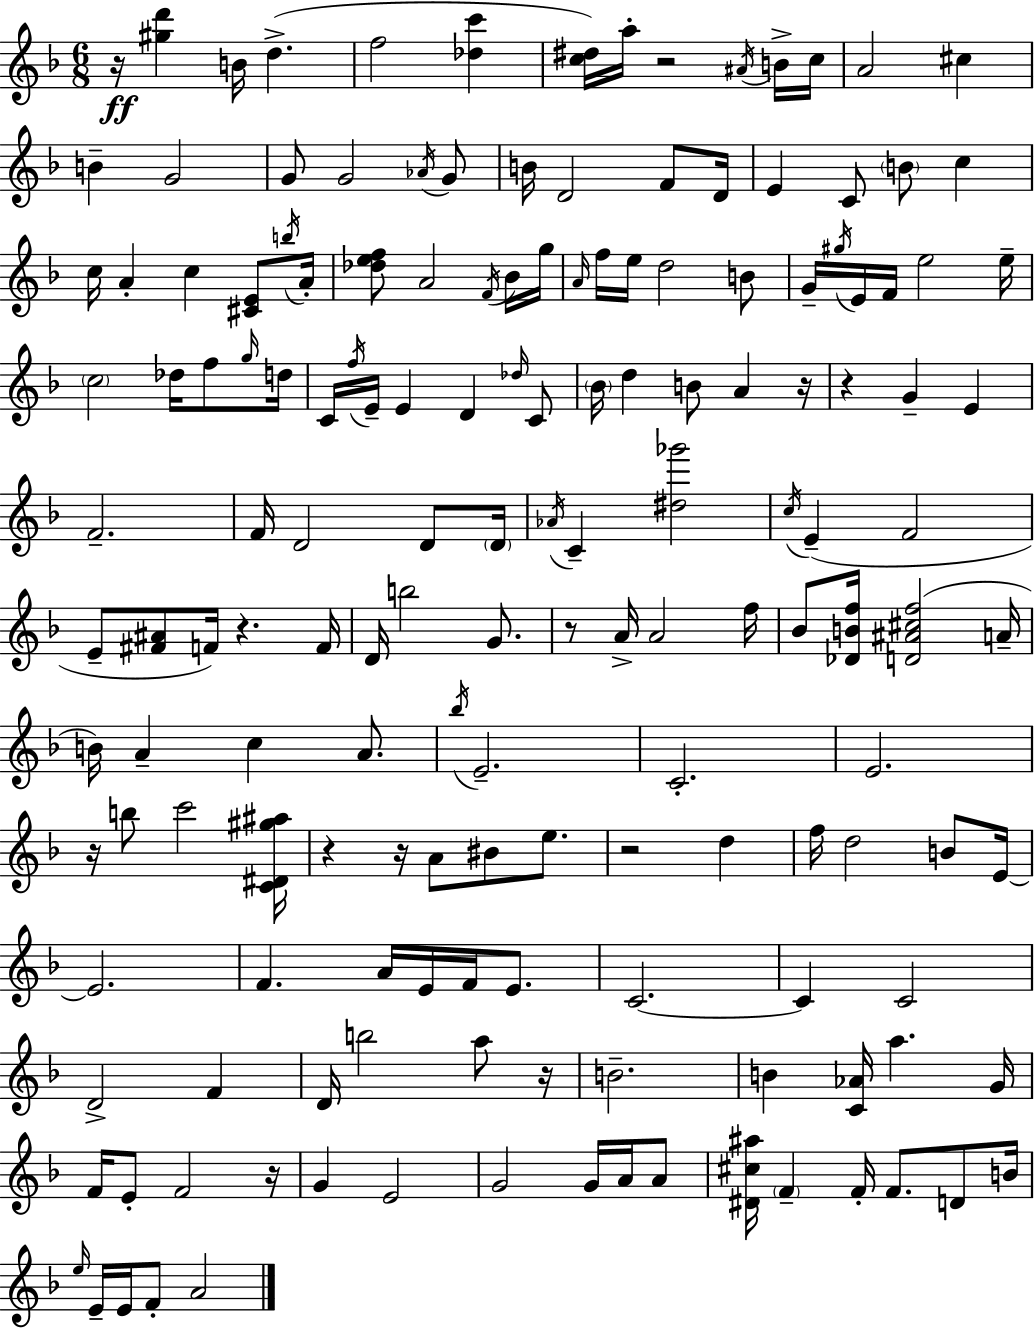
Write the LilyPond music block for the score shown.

{
  \clef treble
  \numericTimeSignature
  \time 6/8
  \key d \minor
  r16\ff <gis'' d'''>4 b'16 d''4.->( | f''2 <des'' c'''>4 | <c'' dis''>16) a''16-. r2 \acciaccatura { ais'16 } b'16-> c''16 | a'2 cis''4 | \break b'4-- g'2 | g'8 g'2 \acciaccatura { aes'16 } g'8 | b'16 d'2 f'8 d'16 | e'4 c'8 \parenthesize b'8 c''4 | \break c''16 a'4-. c''4 <cis' e'>8 \acciaccatura { b''16 } a'16-. | <des'' e'' f''>8 a'2 \acciaccatura { f'16 } bes'16 g''16 | \grace { a'16 } f''16 e''16 d''2 b'8 | g'16-- \acciaccatura { gis''16 } e'16 f'16 e''2 e''16-- | \break \parenthesize c''2 des''16 f''8 \grace { g''16 } d''16 | c'16 \acciaccatura { f''16 } e'16-- e'4 d'4 \grace { des''16 } c'8 | \parenthesize bes'16 d''4 b'8 a'4 r16 | r4 g'4-- e'4 | \break f'2.-- | f'16 d'2 d'8 \parenthesize d'16 | \acciaccatura { aes'16 } c'4-- <dis'' ges'''>2 | \acciaccatura { c''16 } e'4--( f'2 | \break e'8-- <fis' ais'>8 f'16) r4. f'16 | d'16 b''2 g'8. | r8 a'16-> a'2 f''16 | bes'8 <des' b' f''>16 <d' ais' cis'' f''>2( a'16-- | \break b'16) a'4-- c''4 a'8. | \acciaccatura { bes''16 } e'2.-- | c'2.-. | e'2. | \break r16 b''8 c'''2 <c' dis' gis'' ais''>16 | r4 r16 a'8 bis'8 e''8. | r2 d''4 | f''16 d''2 b'8 e'16~ | \break e'2. | f'4. a'16 e'16 f'16 e'8. | c'2.~ | c'4 c'2 | \break d'2-> f'4 | d'16 b''2 a''8 r16 | b'2.-- | b'4 <c' aes'>16 a''4. g'16 | \break f'16 e'8-. f'2 r16 | g'4 e'2 | g'2 g'16 a'16 a'8 | <dis' cis'' ais''>16 \parenthesize f'4-- f'16-. f'8. d'8 b'16 | \break \grace { e''16 } e'16-- e'16 f'8-. a'2 | \bar "|."
}